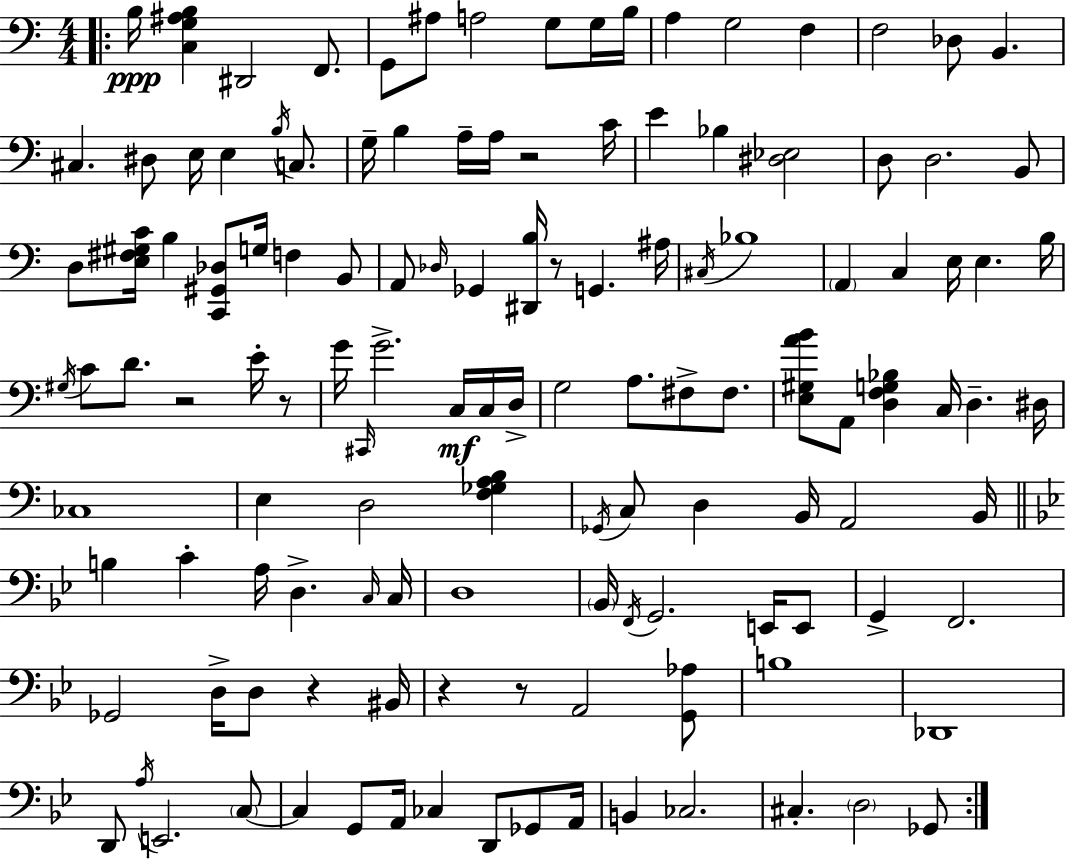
X:1
T:
M:4/4
L:1/8
K:Am clef=bass
|: !ppp!B,/2 [C,G,^A,B,]2 ^D,,4 F,,3/2 | G,, ^A, =A,4 G, G,/2 B,/2 | A,2 G,4 F,2 | F,4 _D, B,,3 |
^C,3 ^D, E,/2 E,2 {/B,/2} =C,3/2 | !tenuto!G,/2 B,2 !tenuto!A,/2 A,/2 z4 C/2 | E2 _B,2 [^D,_E,]4 | D, D,6 B,, |
D, [E,^F,^G,C]/2 B,2 [C,,^G,,_D,] =G,/2 =F,2 B,, | A,, {_D,/2} _G,,2 [^D,,B,]/2 z =G,,3 ^A,/2 | {/^C,/2} _B,8 | A,,2 C,2 E,/2 E,3 B,/2 |
{/^G,/2} C D3/2 z4 .E/2 z | G/2 {^C,,/2} !accent!G6 !mf!=C,/2 =C,/2 !accent!D,/2 | G,4 A,3/2 !accent!^F, ^F,3/2 | [E,^G,AB] A,, [D,F,=G,_B,]2 C,/2 !tenuto!D,3 ^D,/2 |
_C,8 | E,2 D,4 [F,_G,A,B,]2 | {/_G,,/2} C, D,2 B,,/2 A,,4 B,,/2 ||
K:Gm clef=bass
=B,2 .C2 A,/2 !accent!D,3 {C,/2} C,/2 | D,8 | B,,/2 {/F,,/2} G,,6 =E,,/2 =E,, | !accent!G,,2 F,,6 |
_G,,4 !accent!D,/2 D, z2 ^B,,/2 | z2 z A,,4 [G,,_A,] | =B,8 | _D,,8 |
D,, {/A,/2} =E,,6 C,- | C,2 G,, A,,/2 _C,2 D,, _G,, A,,/2 | =B,,2 _C,6 | .^C,3 D,4 _G,, :|